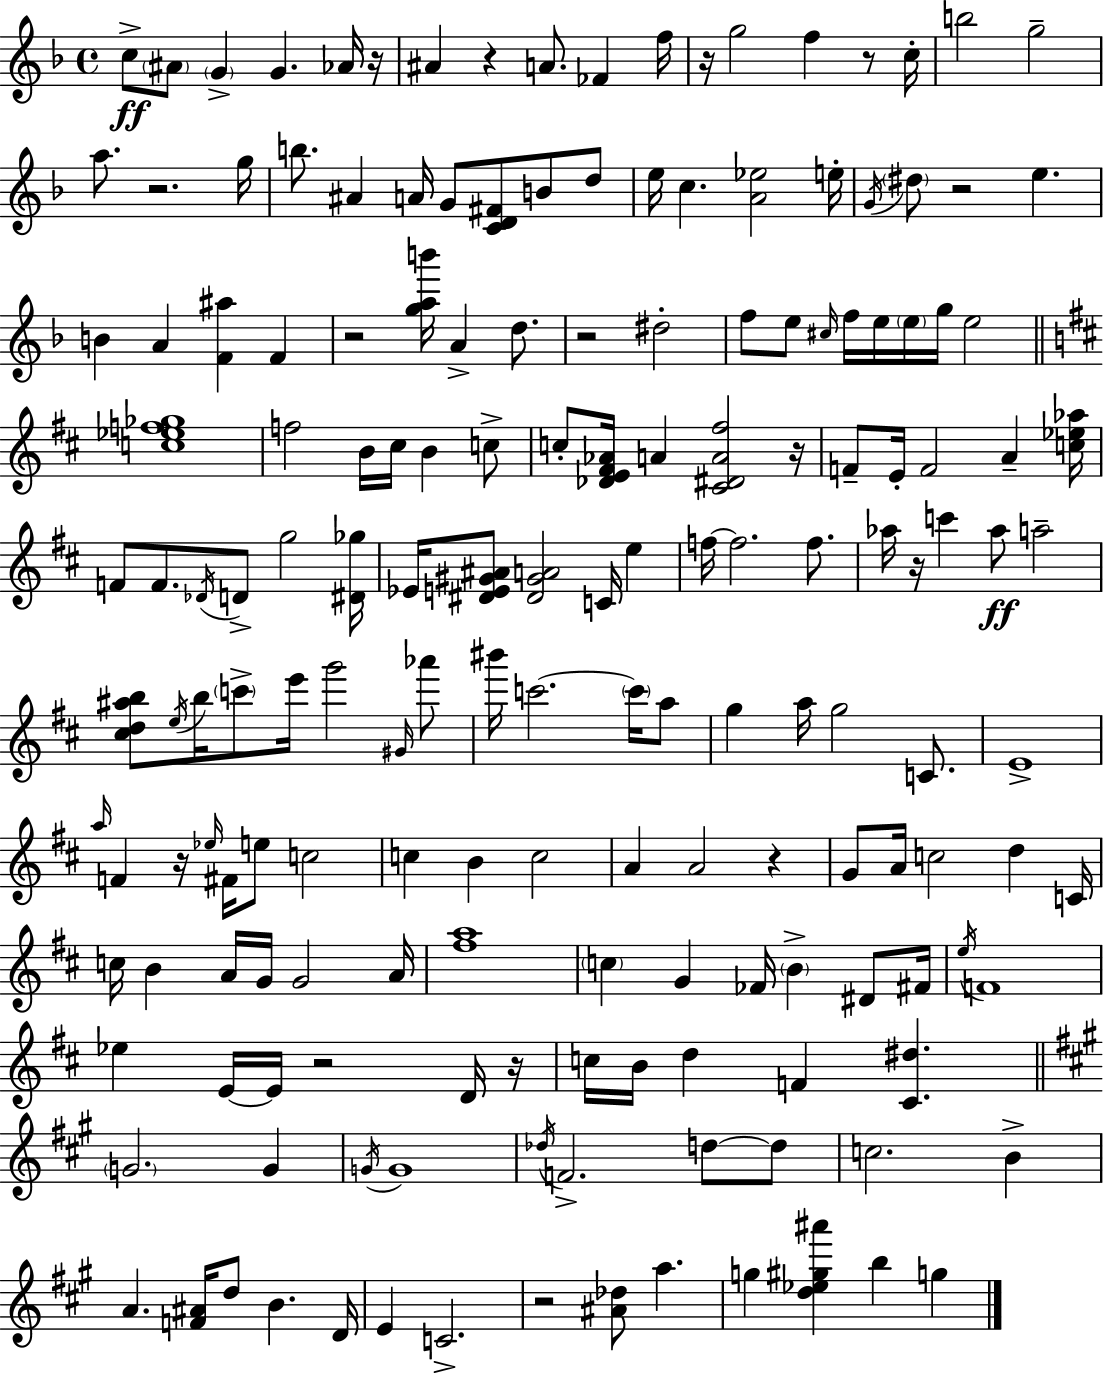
C5/e A#4/e G4/q G4/q. Ab4/s R/s A#4/q R/q A4/e. Fb4/q F5/s R/s G5/h F5/q R/e C5/s B5/h G5/h A5/e. R/h. G5/s B5/e. A#4/q A4/s G4/e [C4,D4,F#4]/e B4/e D5/e E5/s C5/q. [A4,Eb5]/h E5/s {G4/s} D#5/e R/h E5/q. B4/q A4/q [F4,A#5]/q F4/q R/h [G5,A5,B6]/s A4/q D5/e. R/h D#5/h F5/e E5/e {C#5/s} F5/s E5/s E5/s G5/s E5/h [C5,Eb5,F5,Gb5]/w F5/h B4/s C#5/s B4/q C5/e C5/e [Db4,E4,F#4,Ab4]/s A4/q [C#4,D#4,A4,F#5]/h R/s F4/e E4/s F4/h A4/q [C5,Eb5,Ab5]/s F4/e F4/e. {Db4/s} D4/e G5/h [D#4,Gb5]/s Eb4/s [D#4,E4,G#4,A#4]/e [D#4,G#4,A4]/h C4/s E5/q F5/s F5/h. F5/e. Ab5/s R/s C6/q Ab5/e A5/h [C#5,D5,A#5,B5]/e {E5/s} B5/s C6/e E6/s G6/h {G#4/s} Ab6/e B#6/s C6/h. C6/s A5/e G5/q A5/s G5/h C4/e. E4/w {A5/s} F4/q R/s {Eb5/s} F#4/s E5/e C5/h C5/q B4/q C5/h A4/q A4/h R/q G4/e A4/s C5/h D5/q C4/s C5/s B4/q A4/s G4/s G4/h A4/s [F#5,A5]/w C5/q G4/q Fb4/s B4/q D#4/e F#4/s {E5/s} F4/w Eb5/q E4/s E4/s R/h D4/s R/s C5/s B4/s D5/q F4/q [C#4,D#5]/q. G4/h. G4/q {G4/s} G4/w {Db5/s} F4/h. D5/e D5/e C5/h. B4/q A4/q. [F4,A#4]/s D5/e B4/q. D4/s E4/q C4/h. R/h [A#4,Db5]/e A5/q. G5/q [D5,Eb5,G#5,A#6]/q B5/q G5/q